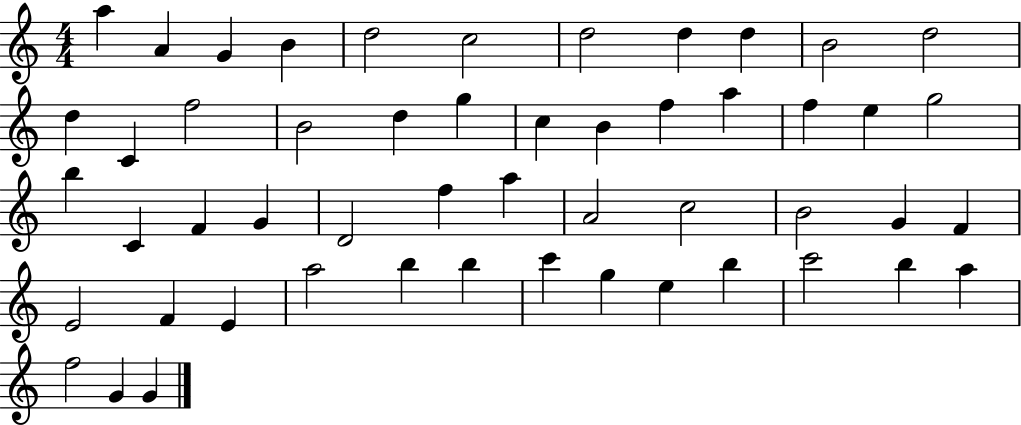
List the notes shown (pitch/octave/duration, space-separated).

A5/q A4/q G4/q B4/q D5/h C5/h D5/h D5/q D5/q B4/h D5/h D5/q C4/q F5/h B4/h D5/q G5/q C5/q B4/q F5/q A5/q F5/q E5/q G5/h B5/q C4/q F4/q G4/q D4/h F5/q A5/q A4/h C5/h B4/h G4/q F4/q E4/h F4/q E4/q A5/h B5/q B5/q C6/q G5/q E5/q B5/q C6/h B5/q A5/q F5/h G4/q G4/q